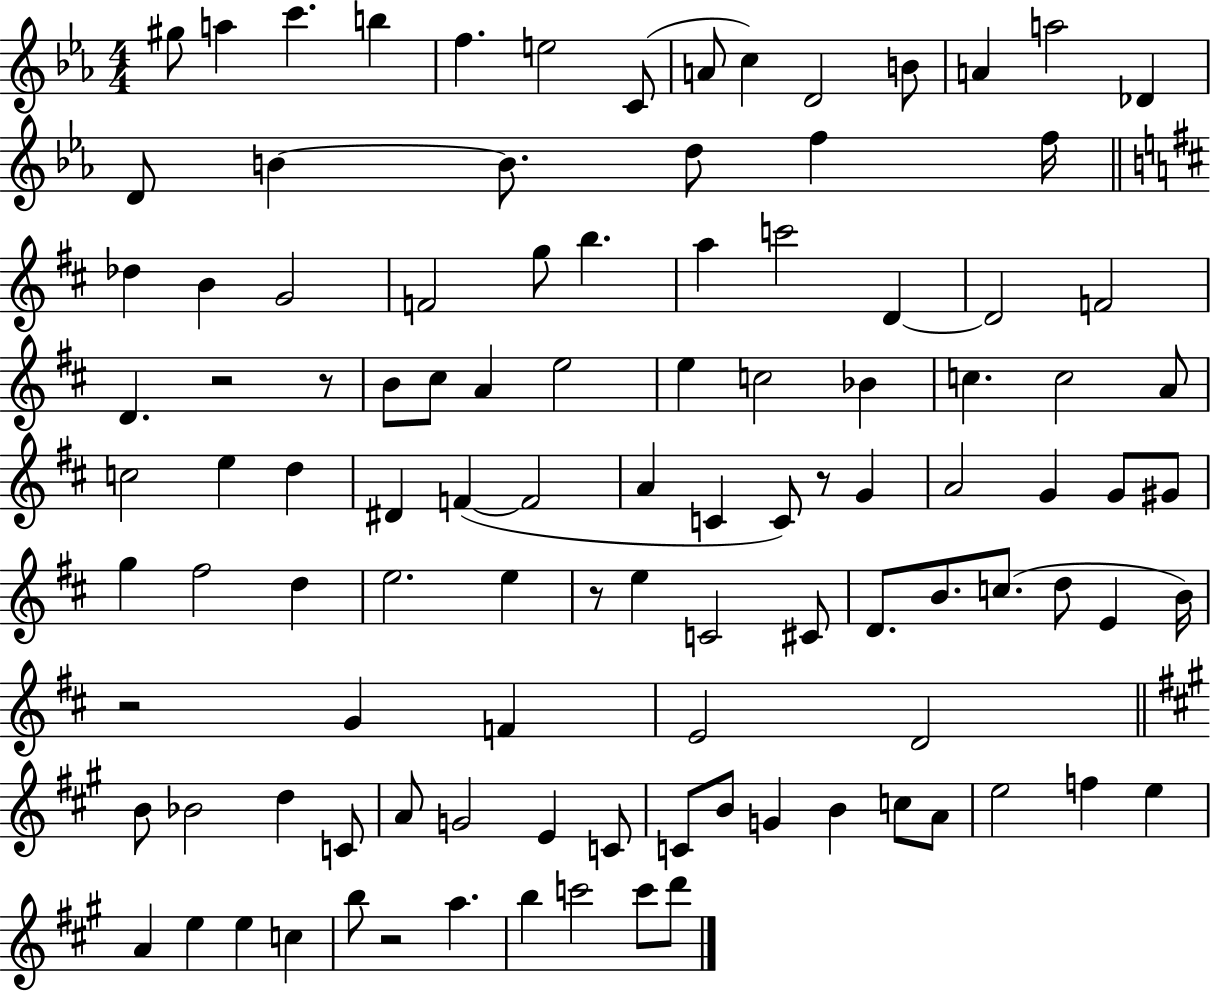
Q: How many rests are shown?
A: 6